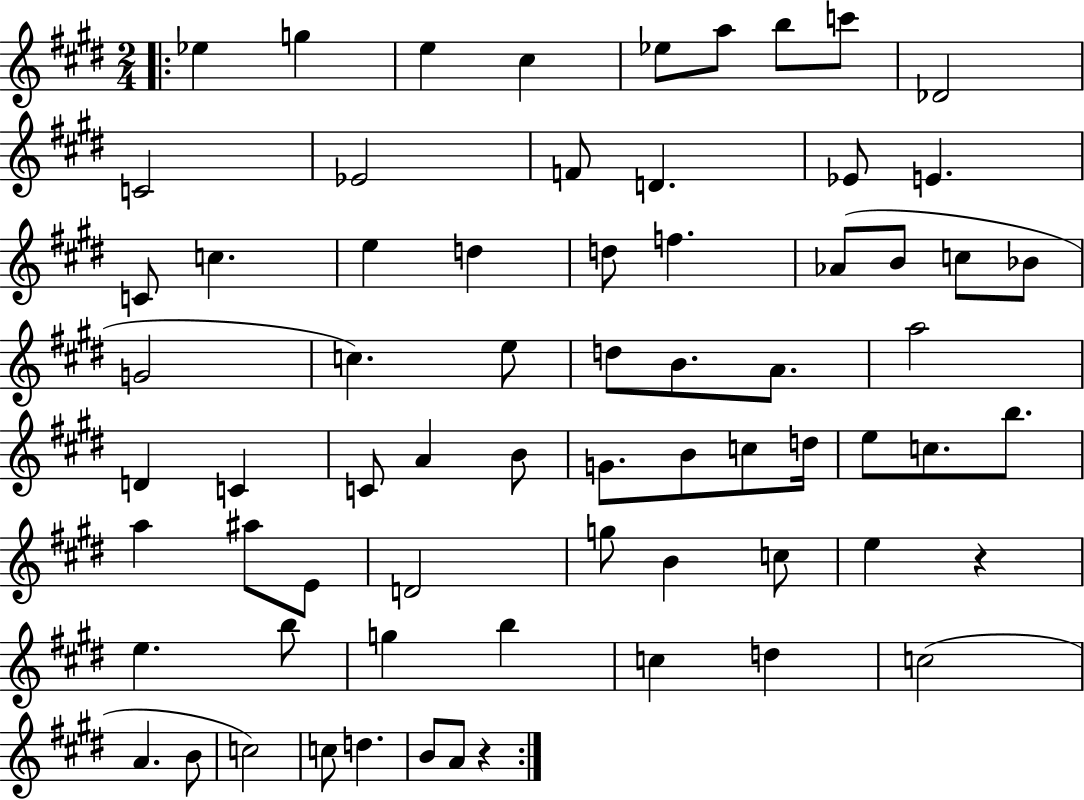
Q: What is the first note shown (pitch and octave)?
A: Eb5